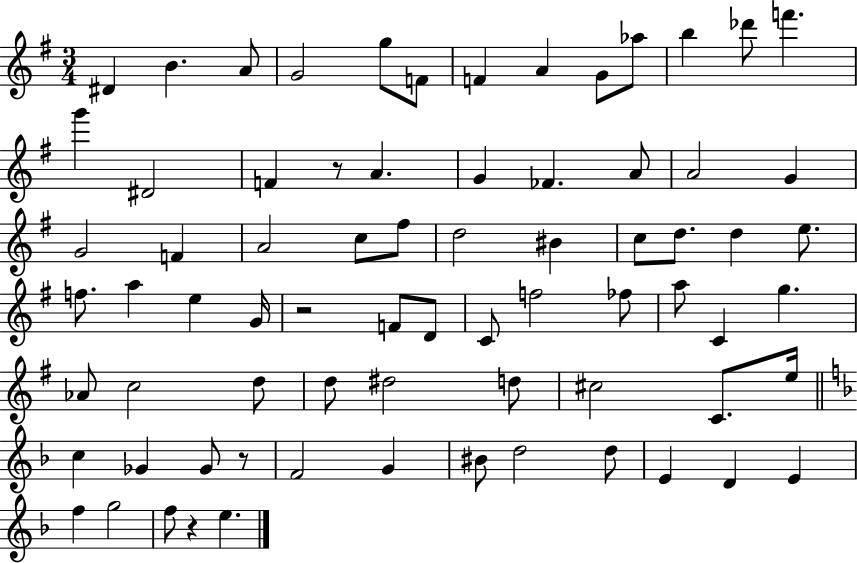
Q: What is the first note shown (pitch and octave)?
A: D#4